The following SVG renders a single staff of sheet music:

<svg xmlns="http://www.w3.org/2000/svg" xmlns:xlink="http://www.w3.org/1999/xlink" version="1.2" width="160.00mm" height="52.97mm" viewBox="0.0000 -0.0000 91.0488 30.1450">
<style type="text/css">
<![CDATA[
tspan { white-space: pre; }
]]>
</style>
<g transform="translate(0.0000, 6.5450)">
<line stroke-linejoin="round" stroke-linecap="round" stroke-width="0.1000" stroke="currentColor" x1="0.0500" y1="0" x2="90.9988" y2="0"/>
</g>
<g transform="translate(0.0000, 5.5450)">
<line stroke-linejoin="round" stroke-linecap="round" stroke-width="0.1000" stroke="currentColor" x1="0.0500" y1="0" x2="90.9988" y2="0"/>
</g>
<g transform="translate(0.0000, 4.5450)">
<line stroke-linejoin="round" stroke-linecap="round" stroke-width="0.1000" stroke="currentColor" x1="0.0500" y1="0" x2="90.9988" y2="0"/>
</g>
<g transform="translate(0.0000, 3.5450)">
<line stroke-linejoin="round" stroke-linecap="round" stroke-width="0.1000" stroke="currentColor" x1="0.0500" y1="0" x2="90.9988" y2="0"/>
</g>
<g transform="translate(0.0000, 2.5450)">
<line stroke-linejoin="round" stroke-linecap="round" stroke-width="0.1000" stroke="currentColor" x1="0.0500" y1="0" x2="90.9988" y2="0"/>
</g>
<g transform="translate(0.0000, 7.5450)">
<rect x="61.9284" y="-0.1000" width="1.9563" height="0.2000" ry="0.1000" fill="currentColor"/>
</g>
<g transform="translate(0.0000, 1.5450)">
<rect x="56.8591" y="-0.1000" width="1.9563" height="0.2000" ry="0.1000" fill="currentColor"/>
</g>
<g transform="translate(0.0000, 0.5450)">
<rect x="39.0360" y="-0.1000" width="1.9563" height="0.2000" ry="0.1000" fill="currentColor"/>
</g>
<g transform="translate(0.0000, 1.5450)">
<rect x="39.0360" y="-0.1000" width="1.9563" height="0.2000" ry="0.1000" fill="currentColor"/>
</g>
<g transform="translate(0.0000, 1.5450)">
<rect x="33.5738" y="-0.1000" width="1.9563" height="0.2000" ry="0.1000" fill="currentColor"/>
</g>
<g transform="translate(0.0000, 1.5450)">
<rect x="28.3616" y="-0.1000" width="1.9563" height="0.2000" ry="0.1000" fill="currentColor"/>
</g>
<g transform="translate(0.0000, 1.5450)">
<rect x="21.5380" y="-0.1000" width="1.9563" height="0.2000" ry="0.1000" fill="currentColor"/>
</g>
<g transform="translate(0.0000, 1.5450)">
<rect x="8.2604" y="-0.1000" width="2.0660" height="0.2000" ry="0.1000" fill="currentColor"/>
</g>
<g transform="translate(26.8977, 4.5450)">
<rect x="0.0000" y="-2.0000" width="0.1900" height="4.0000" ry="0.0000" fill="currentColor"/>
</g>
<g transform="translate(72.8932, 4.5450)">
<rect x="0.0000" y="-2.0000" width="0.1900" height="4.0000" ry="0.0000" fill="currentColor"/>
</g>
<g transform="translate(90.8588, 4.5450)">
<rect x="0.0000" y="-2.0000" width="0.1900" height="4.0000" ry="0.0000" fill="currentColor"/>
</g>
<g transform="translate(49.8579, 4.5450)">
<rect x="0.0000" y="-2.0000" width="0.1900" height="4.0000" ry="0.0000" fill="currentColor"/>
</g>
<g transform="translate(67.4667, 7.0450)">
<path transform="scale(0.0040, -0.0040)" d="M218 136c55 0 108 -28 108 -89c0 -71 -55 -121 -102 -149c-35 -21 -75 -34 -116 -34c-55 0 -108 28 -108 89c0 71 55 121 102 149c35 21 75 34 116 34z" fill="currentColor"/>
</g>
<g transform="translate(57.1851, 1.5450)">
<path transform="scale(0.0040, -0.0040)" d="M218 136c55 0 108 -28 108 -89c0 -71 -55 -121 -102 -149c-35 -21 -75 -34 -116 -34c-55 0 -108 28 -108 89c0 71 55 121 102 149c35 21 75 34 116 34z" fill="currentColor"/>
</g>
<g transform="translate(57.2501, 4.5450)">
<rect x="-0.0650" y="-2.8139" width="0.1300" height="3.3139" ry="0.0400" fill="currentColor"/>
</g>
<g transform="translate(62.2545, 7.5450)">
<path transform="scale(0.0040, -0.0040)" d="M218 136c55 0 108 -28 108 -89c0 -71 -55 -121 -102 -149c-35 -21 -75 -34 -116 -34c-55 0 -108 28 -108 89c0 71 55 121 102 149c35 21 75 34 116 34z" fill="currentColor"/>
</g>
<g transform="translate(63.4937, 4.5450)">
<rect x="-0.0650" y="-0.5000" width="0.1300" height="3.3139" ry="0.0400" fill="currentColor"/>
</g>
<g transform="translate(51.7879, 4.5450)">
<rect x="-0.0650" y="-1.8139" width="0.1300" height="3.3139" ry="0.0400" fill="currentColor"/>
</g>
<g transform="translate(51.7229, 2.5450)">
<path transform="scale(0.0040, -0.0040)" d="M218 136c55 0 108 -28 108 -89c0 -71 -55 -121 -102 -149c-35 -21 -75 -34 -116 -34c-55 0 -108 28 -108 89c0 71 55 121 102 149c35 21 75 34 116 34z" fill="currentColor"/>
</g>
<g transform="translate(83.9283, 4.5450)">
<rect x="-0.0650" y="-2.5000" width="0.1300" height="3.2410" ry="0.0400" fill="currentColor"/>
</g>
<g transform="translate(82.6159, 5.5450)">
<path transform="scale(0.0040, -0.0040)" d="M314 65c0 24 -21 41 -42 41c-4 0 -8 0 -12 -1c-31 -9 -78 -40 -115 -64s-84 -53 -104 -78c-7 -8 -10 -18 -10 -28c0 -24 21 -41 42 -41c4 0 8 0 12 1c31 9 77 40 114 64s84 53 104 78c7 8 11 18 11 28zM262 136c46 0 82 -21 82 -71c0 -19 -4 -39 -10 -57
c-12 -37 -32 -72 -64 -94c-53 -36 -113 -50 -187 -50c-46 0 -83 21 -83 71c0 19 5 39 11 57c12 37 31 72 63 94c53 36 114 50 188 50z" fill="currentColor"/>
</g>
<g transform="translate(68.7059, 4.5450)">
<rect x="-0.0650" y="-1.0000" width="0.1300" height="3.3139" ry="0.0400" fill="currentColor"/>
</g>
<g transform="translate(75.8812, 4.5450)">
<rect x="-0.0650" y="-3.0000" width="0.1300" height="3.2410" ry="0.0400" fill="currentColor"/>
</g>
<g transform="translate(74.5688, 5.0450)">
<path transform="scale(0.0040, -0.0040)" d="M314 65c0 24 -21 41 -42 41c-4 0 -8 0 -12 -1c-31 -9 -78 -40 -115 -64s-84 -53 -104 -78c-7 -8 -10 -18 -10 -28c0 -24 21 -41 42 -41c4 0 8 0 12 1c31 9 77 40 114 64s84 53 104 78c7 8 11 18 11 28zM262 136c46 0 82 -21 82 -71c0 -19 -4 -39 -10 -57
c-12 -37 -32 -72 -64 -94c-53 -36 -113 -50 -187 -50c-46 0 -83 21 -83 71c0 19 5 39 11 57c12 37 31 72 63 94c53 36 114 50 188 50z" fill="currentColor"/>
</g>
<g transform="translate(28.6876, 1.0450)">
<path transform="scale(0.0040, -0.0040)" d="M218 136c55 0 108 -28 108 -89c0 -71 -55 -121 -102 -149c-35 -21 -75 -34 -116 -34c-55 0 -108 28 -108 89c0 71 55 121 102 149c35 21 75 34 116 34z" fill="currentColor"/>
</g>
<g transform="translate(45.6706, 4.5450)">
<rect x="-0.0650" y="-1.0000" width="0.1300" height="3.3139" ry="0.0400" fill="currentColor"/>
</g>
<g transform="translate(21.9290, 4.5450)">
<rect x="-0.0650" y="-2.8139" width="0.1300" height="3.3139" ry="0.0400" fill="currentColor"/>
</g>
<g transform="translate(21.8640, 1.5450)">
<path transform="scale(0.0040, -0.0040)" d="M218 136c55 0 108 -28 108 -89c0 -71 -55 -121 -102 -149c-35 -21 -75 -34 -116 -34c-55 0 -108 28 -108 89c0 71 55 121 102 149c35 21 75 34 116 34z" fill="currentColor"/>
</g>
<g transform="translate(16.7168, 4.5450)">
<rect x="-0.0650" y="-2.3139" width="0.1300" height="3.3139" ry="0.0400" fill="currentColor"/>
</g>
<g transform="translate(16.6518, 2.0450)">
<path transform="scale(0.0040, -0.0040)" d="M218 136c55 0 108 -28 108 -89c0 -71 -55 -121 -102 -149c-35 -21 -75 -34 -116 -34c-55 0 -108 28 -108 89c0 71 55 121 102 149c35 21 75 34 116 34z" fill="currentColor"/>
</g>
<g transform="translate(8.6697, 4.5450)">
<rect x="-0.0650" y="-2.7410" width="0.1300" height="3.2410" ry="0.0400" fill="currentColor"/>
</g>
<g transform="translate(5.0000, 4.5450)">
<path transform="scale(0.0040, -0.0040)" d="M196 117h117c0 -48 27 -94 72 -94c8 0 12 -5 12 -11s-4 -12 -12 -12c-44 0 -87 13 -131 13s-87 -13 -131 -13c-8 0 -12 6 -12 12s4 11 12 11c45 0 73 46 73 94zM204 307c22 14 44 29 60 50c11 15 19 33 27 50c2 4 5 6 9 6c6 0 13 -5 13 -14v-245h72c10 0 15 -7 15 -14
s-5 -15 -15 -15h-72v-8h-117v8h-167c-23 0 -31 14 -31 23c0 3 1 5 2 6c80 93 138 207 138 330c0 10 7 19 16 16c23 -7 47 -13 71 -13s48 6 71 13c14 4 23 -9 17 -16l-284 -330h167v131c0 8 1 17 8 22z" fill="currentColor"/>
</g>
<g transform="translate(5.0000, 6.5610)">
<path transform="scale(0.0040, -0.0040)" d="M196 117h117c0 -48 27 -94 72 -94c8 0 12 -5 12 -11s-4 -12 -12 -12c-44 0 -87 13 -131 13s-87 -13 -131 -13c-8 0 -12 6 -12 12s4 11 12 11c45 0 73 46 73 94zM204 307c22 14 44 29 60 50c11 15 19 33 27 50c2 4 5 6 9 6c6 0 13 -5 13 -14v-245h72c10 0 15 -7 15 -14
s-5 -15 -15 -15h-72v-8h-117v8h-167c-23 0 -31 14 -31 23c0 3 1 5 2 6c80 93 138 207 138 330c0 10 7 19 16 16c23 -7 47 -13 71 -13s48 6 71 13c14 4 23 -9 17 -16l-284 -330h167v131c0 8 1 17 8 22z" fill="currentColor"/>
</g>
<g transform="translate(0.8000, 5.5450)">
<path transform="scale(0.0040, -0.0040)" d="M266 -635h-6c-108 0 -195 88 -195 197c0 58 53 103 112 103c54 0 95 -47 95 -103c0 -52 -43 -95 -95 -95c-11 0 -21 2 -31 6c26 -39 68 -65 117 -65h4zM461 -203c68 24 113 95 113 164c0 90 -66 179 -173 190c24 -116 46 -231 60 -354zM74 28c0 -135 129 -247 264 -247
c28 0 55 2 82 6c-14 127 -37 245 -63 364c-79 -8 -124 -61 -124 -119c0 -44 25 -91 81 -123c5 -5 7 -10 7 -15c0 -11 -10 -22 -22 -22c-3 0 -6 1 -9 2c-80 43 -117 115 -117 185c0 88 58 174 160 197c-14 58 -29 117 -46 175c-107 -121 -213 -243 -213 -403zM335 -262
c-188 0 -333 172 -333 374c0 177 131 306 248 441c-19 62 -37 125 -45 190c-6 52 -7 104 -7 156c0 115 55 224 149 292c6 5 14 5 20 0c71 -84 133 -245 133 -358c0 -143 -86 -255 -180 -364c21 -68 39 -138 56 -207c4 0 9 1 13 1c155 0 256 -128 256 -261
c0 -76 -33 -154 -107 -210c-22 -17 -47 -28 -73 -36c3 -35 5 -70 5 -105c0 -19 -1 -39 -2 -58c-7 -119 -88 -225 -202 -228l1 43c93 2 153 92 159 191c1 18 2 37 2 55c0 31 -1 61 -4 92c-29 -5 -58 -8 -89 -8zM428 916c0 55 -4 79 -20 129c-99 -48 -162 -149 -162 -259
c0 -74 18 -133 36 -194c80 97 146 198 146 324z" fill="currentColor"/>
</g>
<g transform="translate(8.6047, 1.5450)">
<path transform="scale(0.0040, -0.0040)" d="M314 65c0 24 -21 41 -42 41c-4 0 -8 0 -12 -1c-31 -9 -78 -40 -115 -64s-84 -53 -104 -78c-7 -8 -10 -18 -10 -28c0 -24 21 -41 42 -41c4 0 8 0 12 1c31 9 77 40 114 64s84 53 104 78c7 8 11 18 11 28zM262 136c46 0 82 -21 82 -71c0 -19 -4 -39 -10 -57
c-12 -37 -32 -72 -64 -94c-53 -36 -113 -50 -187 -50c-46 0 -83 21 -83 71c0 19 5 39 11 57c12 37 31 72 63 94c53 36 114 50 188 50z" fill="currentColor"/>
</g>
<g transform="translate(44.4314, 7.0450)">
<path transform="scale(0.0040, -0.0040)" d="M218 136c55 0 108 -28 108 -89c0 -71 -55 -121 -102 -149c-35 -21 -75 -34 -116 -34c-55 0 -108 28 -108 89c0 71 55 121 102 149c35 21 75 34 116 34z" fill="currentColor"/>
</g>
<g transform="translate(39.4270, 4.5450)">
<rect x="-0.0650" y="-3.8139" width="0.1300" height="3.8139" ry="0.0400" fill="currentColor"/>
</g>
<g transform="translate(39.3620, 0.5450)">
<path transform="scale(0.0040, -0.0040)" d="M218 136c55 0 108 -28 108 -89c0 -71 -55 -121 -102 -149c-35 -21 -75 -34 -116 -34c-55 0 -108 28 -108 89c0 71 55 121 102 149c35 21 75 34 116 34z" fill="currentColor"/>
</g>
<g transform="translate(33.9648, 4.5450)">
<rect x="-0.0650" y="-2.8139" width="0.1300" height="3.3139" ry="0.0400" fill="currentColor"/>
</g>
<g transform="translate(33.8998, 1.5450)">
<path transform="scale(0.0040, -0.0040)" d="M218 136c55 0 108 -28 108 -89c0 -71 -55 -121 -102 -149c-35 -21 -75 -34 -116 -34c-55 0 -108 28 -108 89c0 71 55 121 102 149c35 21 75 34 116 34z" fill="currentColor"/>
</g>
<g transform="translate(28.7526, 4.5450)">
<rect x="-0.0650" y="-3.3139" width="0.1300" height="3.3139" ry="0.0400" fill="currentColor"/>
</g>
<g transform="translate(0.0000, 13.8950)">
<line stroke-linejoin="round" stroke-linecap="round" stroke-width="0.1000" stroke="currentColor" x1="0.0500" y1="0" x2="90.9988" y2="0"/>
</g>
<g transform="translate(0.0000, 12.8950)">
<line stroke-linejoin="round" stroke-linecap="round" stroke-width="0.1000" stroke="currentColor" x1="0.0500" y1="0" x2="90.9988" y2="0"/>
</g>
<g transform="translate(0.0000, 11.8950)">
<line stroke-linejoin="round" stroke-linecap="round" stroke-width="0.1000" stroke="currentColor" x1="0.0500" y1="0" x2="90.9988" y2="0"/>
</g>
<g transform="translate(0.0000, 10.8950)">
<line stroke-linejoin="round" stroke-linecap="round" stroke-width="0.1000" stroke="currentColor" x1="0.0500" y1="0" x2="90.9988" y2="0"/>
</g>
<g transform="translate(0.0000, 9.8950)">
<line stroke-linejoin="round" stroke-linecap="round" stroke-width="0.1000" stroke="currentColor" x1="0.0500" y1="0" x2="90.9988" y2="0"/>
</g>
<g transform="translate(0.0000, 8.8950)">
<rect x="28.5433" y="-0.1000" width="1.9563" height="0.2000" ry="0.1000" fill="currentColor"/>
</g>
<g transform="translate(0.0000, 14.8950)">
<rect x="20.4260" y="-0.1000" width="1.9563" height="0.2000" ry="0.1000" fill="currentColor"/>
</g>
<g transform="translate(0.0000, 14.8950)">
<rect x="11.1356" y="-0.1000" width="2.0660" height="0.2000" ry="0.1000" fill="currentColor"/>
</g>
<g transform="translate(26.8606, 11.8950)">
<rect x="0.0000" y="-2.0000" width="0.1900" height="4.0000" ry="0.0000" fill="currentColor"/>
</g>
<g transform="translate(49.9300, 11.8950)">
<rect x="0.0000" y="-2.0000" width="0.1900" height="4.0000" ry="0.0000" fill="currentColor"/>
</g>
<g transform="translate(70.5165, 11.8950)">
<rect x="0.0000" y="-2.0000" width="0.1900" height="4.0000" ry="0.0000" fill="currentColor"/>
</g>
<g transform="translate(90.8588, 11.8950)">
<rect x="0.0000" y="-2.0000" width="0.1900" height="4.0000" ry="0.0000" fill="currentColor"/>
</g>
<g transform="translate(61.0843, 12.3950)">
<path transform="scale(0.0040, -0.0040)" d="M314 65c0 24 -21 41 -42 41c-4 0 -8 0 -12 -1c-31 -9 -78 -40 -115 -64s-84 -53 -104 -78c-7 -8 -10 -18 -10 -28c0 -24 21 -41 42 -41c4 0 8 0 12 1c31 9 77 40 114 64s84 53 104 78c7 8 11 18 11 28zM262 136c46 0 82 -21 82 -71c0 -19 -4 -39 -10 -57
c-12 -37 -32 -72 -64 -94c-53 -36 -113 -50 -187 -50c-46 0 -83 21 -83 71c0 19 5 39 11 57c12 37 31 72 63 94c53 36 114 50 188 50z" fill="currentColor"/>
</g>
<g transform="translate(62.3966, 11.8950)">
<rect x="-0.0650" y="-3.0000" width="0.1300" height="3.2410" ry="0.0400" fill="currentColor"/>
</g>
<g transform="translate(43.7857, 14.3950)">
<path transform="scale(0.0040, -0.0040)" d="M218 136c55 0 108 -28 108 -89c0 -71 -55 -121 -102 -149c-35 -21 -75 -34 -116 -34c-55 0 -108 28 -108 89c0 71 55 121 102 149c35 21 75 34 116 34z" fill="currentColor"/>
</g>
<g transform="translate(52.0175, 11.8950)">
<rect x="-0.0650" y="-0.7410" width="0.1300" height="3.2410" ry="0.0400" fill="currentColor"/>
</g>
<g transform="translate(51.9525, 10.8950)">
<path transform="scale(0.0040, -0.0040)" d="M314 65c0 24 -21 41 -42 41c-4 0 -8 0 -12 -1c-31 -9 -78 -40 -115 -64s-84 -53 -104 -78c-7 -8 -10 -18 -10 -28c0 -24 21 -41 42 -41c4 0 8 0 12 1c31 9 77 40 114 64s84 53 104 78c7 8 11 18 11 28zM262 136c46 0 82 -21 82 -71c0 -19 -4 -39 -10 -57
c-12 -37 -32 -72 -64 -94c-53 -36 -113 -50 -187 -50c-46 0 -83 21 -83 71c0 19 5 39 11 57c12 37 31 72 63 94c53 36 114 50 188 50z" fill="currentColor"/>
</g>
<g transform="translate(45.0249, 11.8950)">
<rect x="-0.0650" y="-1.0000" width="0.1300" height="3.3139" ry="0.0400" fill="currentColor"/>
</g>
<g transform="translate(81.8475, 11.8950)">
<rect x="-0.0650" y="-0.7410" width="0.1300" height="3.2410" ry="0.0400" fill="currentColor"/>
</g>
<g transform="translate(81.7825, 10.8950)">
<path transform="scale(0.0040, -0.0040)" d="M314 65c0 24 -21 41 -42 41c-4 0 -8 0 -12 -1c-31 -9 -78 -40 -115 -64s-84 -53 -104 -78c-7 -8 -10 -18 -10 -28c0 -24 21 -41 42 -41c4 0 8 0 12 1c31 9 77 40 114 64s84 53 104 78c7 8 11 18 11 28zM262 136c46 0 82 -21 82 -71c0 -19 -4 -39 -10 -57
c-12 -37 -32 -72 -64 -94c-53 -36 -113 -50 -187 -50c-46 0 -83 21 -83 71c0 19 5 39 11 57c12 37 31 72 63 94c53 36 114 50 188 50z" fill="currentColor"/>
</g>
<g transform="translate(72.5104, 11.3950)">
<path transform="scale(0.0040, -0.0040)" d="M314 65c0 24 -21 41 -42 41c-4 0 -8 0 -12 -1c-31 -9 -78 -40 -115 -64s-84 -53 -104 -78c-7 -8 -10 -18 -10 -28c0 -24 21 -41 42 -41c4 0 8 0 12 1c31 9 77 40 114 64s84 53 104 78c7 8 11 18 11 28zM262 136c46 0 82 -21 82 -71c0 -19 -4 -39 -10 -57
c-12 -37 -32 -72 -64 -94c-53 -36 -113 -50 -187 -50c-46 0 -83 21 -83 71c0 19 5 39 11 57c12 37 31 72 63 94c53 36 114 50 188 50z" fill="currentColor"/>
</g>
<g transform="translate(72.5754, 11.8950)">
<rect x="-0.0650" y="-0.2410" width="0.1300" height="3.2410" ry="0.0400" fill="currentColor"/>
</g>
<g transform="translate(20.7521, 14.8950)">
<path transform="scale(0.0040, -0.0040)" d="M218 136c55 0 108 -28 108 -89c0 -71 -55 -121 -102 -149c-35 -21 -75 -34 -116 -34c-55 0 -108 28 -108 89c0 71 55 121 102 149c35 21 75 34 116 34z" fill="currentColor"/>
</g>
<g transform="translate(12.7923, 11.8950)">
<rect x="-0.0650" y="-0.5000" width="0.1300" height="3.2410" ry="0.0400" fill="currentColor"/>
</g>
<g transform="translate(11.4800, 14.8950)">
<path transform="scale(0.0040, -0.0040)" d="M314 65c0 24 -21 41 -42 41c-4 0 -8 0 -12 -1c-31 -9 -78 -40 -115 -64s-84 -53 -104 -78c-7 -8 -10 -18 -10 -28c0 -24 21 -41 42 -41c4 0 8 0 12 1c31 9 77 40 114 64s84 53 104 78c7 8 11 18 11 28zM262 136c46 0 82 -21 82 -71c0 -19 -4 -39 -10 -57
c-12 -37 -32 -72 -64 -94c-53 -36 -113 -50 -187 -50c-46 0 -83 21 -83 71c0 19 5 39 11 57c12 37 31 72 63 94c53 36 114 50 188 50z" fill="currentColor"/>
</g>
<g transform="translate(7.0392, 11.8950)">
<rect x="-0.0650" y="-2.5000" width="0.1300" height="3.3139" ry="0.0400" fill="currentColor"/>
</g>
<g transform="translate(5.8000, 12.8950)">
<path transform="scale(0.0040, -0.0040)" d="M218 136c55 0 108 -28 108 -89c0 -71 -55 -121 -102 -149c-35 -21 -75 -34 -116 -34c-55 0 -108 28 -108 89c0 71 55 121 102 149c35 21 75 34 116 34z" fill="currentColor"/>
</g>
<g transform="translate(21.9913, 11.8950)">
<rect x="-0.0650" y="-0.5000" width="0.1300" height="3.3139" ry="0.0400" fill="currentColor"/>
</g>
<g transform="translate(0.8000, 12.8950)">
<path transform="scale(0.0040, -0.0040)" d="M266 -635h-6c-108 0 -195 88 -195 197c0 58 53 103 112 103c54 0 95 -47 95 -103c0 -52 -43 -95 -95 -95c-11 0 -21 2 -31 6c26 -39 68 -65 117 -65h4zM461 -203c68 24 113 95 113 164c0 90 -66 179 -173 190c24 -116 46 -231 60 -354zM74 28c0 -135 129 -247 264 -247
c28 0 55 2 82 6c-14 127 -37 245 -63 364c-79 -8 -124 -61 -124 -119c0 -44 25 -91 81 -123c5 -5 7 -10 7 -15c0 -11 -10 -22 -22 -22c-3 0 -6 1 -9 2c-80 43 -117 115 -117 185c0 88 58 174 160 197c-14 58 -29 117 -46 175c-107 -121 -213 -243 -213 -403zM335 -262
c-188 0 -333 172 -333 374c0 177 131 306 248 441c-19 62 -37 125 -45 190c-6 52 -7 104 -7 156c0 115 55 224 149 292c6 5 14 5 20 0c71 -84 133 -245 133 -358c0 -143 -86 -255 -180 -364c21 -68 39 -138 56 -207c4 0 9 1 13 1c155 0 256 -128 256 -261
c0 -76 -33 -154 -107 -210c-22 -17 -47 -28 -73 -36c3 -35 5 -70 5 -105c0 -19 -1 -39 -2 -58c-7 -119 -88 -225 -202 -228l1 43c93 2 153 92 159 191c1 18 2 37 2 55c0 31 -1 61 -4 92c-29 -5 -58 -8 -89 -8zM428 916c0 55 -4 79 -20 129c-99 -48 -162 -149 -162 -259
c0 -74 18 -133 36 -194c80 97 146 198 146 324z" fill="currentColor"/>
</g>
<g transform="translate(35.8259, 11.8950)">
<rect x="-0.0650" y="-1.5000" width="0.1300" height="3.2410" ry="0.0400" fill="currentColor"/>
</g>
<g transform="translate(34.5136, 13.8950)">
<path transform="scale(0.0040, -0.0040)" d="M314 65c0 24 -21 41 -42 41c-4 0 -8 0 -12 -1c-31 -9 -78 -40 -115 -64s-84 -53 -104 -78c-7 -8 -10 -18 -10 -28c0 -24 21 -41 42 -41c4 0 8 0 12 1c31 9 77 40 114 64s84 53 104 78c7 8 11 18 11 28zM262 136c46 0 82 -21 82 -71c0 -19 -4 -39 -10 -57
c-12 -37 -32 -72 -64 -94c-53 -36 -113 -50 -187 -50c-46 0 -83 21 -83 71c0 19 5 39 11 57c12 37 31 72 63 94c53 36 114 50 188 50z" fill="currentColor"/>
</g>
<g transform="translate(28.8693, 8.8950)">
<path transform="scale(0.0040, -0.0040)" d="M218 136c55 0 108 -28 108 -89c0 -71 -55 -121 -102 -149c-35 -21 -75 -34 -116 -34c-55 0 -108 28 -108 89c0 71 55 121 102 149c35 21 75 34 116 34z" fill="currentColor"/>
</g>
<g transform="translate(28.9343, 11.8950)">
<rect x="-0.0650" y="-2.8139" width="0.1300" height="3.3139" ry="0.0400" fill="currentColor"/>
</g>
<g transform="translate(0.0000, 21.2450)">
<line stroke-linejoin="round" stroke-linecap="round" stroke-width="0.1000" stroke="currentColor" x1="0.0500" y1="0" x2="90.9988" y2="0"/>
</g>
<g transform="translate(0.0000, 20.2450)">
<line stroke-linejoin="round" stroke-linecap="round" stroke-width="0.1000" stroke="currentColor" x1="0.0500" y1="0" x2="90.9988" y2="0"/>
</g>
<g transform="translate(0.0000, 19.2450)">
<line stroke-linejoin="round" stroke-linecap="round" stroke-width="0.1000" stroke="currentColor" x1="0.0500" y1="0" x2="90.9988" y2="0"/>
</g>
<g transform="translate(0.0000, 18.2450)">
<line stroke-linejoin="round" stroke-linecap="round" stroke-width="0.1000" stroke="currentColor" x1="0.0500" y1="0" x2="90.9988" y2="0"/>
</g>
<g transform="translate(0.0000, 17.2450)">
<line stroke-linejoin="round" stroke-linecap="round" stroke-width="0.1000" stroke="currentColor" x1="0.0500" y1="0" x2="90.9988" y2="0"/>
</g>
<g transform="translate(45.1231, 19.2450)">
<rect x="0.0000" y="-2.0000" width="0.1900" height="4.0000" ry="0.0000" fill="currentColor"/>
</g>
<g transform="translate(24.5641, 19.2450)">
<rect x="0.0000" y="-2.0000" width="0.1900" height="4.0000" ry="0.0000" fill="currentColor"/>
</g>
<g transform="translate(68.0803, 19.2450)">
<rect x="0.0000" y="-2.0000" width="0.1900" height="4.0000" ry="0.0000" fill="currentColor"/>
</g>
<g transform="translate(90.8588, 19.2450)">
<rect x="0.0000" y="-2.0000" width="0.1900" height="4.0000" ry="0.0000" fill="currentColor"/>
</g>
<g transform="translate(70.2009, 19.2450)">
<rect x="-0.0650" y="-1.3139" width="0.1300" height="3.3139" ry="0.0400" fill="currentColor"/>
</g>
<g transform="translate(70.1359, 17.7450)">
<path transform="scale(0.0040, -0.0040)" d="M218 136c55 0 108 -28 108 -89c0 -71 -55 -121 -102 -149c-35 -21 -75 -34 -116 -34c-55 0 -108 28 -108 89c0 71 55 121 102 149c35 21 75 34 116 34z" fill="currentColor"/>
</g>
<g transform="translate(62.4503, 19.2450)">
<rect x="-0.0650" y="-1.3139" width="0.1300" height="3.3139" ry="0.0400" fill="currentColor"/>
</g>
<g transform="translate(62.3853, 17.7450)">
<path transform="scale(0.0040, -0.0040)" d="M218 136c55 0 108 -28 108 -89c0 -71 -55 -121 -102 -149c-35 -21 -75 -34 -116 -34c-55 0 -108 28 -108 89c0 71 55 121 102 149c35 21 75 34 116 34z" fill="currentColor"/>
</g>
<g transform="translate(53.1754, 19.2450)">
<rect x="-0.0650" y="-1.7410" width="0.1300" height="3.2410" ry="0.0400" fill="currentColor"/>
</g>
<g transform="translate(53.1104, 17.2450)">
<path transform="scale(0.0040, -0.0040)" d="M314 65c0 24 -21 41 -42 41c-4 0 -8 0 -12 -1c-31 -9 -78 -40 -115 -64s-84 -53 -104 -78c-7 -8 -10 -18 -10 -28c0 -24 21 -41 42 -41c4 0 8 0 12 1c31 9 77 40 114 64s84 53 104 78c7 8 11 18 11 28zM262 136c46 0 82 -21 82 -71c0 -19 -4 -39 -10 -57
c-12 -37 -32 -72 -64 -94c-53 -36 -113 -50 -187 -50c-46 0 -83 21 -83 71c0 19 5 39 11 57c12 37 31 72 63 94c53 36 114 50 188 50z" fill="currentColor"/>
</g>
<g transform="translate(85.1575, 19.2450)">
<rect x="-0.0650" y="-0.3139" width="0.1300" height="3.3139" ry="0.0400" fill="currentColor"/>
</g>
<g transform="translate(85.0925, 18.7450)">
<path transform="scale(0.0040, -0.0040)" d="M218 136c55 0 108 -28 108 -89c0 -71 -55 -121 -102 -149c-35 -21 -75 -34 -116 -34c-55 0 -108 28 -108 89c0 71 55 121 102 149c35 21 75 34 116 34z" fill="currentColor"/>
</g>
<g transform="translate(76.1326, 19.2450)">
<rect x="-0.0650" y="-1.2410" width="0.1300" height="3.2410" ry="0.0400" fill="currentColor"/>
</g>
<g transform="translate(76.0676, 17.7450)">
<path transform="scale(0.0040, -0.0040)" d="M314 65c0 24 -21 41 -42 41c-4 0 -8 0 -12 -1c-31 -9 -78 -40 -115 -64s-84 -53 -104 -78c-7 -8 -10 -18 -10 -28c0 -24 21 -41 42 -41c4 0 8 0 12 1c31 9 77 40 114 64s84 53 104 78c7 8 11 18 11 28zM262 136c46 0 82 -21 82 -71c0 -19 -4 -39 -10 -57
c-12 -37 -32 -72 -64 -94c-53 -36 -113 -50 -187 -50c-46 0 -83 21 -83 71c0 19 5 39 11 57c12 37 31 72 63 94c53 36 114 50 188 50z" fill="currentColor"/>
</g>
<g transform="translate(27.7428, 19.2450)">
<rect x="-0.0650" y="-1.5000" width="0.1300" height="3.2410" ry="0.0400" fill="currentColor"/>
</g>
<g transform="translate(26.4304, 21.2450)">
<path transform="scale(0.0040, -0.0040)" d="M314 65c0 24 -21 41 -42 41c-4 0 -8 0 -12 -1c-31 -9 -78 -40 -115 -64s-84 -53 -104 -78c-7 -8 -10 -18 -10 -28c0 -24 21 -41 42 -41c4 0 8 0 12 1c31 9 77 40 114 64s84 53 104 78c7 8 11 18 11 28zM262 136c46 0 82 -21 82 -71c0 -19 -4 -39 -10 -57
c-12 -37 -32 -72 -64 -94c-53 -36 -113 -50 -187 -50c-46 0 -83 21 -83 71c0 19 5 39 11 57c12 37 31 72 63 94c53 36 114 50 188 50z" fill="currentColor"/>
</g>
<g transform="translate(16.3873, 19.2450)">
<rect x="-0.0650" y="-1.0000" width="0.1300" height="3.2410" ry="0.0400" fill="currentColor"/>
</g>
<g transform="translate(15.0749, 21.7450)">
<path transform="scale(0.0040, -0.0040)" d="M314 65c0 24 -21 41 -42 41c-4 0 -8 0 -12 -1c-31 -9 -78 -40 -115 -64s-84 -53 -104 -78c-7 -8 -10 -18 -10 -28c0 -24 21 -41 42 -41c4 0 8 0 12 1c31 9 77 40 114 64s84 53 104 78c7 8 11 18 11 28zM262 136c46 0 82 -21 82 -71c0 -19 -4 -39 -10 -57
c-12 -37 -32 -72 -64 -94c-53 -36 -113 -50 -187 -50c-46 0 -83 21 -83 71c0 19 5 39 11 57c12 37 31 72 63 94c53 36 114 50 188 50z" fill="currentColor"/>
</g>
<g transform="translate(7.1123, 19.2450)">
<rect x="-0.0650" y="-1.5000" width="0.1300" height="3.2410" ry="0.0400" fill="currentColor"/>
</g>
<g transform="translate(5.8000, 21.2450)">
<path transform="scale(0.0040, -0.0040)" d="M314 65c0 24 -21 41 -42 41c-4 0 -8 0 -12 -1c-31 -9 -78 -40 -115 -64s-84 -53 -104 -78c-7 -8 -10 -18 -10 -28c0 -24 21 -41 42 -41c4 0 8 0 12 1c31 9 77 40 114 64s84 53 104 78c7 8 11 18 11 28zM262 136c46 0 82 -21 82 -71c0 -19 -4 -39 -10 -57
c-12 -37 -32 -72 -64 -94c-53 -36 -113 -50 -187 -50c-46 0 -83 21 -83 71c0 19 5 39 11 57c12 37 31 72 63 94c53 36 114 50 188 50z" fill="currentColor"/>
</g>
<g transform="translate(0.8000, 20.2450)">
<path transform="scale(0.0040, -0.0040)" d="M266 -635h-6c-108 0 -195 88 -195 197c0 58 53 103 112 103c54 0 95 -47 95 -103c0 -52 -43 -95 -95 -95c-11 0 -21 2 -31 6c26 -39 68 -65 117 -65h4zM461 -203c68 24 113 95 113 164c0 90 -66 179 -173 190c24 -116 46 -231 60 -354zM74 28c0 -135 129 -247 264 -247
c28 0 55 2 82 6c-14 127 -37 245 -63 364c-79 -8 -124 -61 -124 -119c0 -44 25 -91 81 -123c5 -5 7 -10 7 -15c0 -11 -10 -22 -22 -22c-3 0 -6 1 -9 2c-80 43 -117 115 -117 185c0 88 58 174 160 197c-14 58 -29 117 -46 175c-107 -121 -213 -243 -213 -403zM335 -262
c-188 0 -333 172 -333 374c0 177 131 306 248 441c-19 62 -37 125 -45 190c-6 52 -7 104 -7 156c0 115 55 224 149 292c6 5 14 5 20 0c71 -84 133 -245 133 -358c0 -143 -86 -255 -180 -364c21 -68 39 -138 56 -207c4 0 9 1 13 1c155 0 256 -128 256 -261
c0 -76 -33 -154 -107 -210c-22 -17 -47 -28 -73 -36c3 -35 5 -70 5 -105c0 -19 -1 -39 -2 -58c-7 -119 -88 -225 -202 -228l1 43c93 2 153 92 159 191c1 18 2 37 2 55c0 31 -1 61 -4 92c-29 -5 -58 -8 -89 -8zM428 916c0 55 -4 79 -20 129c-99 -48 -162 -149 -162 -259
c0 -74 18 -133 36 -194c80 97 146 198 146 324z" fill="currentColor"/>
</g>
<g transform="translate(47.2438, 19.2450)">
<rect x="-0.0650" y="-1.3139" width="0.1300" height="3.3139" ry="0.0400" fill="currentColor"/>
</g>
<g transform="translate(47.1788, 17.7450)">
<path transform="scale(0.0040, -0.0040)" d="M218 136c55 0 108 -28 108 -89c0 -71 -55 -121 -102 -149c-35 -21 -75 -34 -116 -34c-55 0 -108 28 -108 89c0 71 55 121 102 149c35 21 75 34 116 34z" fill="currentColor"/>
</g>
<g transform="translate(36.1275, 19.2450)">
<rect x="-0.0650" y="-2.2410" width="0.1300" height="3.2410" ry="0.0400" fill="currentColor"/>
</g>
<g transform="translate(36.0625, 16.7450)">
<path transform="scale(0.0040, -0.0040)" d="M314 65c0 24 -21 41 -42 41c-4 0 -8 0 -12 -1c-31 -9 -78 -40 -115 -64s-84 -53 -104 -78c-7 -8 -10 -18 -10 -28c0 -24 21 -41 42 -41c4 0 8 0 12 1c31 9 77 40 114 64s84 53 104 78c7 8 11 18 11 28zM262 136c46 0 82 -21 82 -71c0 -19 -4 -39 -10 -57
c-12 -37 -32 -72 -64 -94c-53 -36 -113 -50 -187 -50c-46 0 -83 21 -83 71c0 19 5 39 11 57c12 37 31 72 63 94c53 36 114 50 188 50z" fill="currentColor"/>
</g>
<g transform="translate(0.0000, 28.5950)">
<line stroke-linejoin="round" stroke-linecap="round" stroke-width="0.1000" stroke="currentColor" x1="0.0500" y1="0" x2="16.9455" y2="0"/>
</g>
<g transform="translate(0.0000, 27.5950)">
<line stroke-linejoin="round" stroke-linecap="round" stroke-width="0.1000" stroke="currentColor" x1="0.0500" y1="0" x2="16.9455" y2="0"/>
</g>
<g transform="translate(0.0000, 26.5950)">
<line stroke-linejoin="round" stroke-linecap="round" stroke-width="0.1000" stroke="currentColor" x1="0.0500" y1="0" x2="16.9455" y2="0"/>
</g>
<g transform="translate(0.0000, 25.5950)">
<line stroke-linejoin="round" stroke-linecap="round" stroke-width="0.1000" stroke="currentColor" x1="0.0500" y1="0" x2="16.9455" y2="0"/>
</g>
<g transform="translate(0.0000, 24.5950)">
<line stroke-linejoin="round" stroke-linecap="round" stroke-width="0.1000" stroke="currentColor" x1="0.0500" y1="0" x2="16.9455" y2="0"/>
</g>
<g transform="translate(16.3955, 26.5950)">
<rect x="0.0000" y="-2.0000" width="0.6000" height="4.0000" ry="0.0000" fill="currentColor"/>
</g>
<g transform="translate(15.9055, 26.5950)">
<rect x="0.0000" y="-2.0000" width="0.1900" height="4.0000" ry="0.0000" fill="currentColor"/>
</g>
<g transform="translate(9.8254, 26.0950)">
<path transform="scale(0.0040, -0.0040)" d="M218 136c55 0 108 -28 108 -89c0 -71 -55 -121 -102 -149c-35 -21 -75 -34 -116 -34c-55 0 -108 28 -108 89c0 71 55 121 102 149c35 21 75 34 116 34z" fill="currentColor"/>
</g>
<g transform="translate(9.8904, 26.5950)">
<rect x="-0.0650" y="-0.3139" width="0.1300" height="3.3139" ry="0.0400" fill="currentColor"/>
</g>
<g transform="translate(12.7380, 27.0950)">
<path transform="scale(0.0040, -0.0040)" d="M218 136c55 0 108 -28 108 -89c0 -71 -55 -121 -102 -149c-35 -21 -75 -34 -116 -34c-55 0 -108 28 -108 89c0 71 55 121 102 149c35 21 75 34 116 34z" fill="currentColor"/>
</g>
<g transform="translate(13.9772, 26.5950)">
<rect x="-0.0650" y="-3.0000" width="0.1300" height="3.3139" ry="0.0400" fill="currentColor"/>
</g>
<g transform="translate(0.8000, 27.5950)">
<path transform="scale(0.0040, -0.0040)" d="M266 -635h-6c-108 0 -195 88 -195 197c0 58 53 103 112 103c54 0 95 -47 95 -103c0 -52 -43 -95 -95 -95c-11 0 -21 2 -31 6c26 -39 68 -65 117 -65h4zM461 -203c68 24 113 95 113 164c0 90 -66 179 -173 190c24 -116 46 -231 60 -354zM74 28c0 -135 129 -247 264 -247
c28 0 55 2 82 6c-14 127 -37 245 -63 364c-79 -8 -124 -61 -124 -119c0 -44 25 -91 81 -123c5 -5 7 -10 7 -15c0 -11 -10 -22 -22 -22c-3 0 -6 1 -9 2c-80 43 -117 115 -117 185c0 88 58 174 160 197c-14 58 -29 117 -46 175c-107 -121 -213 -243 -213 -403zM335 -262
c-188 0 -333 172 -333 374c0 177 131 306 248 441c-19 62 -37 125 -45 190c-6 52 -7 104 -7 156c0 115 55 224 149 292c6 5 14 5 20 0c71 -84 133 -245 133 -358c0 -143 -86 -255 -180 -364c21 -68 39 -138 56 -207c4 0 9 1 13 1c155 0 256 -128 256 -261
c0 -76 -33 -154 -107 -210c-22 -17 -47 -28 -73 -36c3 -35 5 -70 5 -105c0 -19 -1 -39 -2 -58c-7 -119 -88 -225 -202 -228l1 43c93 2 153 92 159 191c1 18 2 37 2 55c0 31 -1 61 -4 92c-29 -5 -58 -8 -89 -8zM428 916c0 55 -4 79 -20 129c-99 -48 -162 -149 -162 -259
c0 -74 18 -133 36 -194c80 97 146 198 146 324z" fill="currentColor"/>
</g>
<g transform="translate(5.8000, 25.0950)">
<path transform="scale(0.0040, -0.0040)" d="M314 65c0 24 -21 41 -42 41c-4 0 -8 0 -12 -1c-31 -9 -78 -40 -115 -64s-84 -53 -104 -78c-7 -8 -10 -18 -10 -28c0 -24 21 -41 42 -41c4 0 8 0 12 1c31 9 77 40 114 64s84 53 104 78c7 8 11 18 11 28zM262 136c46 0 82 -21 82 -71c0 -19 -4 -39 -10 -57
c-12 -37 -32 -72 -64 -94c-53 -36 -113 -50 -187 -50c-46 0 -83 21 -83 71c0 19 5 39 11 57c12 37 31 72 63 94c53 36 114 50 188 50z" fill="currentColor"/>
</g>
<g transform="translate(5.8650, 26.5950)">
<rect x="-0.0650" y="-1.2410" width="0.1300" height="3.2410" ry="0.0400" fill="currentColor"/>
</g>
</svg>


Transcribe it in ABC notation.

X:1
T:
M:4/4
L:1/8
K:C
a4 g2 a2 | b2 a2 c'2 D2 | f2 a2 C2 D2 | A4 G4 |
G2 C4 C2 | a2 E4 D2 | d4 A4 | c4 d4 |
E4 D4 | E4 g4 | e2 f4 e2 | e2 e4 c2 |
e4 c2 A2 |]